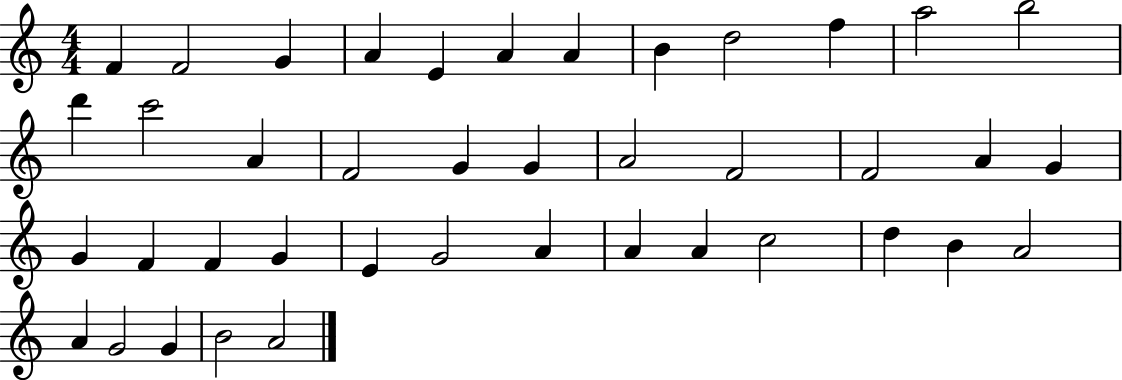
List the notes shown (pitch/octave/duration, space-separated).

F4/q F4/h G4/q A4/q E4/q A4/q A4/q B4/q D5/h F5/q A5/h B5/h D6/q C6/h A4/q F4/h G4/q G4/q A4/h F4/h F4/h A4/q G4/q G4/q F4/q F4/q G4/q E4/q G4/h A4/q A4/q A4/q C5/h D5/q B4/q A4/h A4/q G4/h G4/q B4/h A4/h